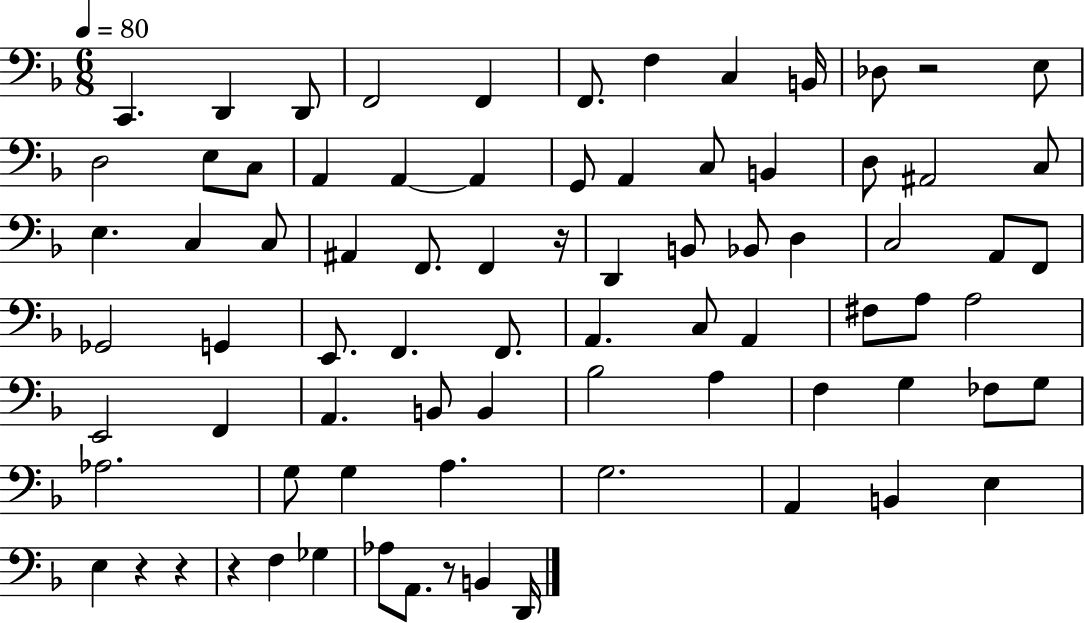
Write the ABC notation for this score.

X:1
T:
M:6/8
L:1/8
Q:1/4=80
K:F clef=bass
C,,3 D,,2 D,, | F,,4 F,,2 | F,,3/2 F,2 C,2 =B,,/2 | _D, z4 E, |
D,4 E, C, | A,,2 A,,2- A,,2 | G,, A,,2 C, =B,,2 | D, ^A,,4 C, |
E,3 C,2 C, | ^A,,2 F,,3/2 F,,2 z/2 | D,,2 =B,, _B,, D,2 | C,4 A,, F,, |
_G,,4 =G,,2 | E,,3/2 F,,3 F,,3/2 | A,,3 C, A,,2 | ^F, A, A,4 |
E,,4 F,,2 | A,,3 =B,, =B,,2 | B,4 A,2 | F,2 G,2 _F, G, |
_A,6 | G, G,2 A,3 | G,6 | A,,2 =B,,2 E,2 |
E,2 z2 z2 | z2 F,2 _G,2 | _A, =A,,3/2 z =B,,2 D,,/2 |]